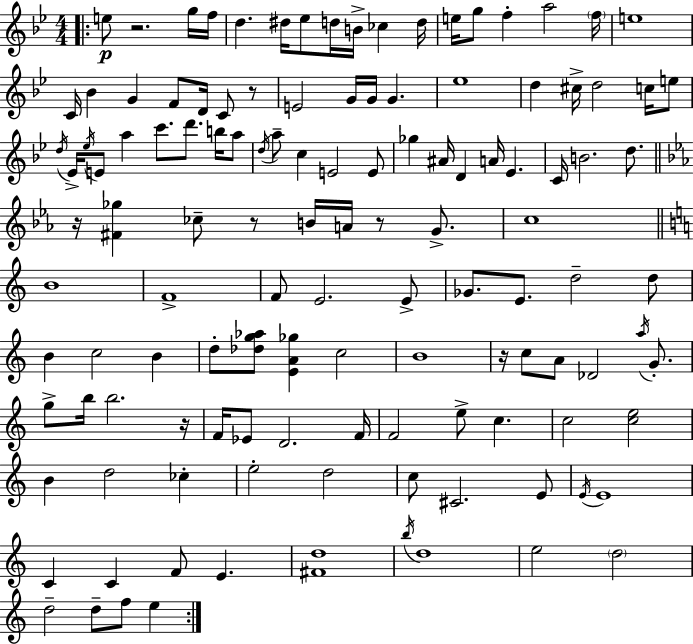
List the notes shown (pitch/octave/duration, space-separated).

E5/e R/h. G5/s F5/s D5/q. D#5/s Eb5/e D5/s B4/s Cb5/q D5/s E5/s G5/e F5/q A5/h F5/s E5/w C4/s Bb4/q G4/q F4/e D4/s C4/e R/e E4/h G4/s G4/s G4/q. Eb5/w D5/q C#5/s D5/h C5/s E5/e {D5/s} Eb4/s {Eb5/s} E4/e A5/q C6/e. D6/e. B5/s A5/e {D5/s} A5/e C5/q E4/h E4/e Gb5/q A#4/s D4/q A4/s Eb4/q. C4/s B4/h. D5/e. R/s [F#4,Gb5]/q Cb5/e R/e B4/s A4/s R/e G4/e. C5/w B4/w F4/w F4/e E4/h. E4/e Gb4/e. E4/e. D5/h D5/e B4/q C5/h B4/q D5/e [Db5,G5,Ab5]/e [E4,A4,Gb5]/q C5/h B4/w R/s C5/e A4/e Db4/h {A5/s} G4/e. G5/e B5/s B5/h. R/s F4/s Eb4/e D4/h. F4/s F4/h E5/e C5/q. C5/h [C5,E5]/h B4/q D5/h Cb5/q E5/h D5/h C5/e C#4/h. E4/e {E4/s} E4/w C4/q C4/q F4/e E4/q. [F#4,D5]/w {B5/s} D5/w E5/h D5/h D5/h D5/e F5/e E5/q